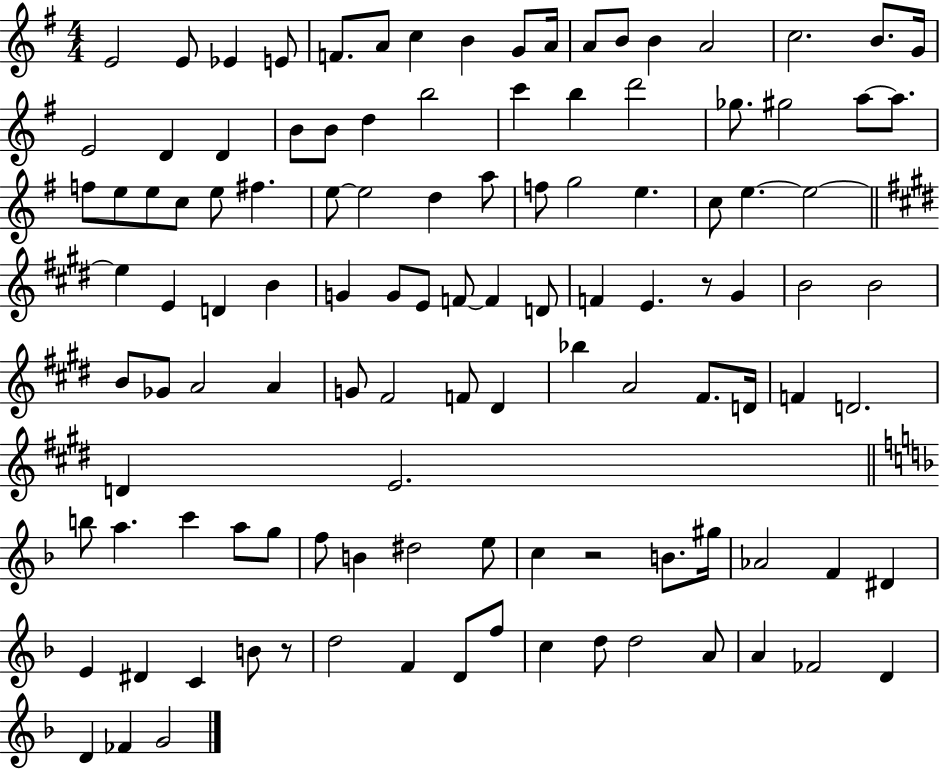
E4/h E4/e Eb4/q E4/e F4/e. A4/e C5/q B4/q G4/e A4/s A4/e B4/e B4/q A4/h C5/h. B4/e. G4/s E4/h D4/q D4/q B4/e B4/e D5/q B5/h C6/q B5/q D6/h Gb5/e. G#5/h A5/e A5/e. F5/e E5/e E5/e C5/e E5/e F#5/q. E5/e E5/h D5/q A5/e F5/e G5/h E5/q. C5/e E5/q. E5/h E5/q E4/q D4/q B4/q G4/q G4/e E4/e F4/e F4/q D4/e F4/q E4/q. R/e G#4/q B4/h B4/h B4/e Gb4/e A4/h A4/q G4/e F#4/h F4/e D#4/q Bb5/q A4/h F#4/e. D4/s F4/q D4/h. D4/q E4/h. B5/e A5/q. C6/q A5/e G5/e F5/e B4/q D#5/h E5/e C5/q R/h B4/e. G#5/s Ab4/h F4/q D#4/q E4/q D#4/q C4/q B4/e R/e D5/h F4/q D4/e F5/e C5/q D5/e D5/h A4/e A4/q Fb4/h D4/q D4/q Fb4/q G4/h